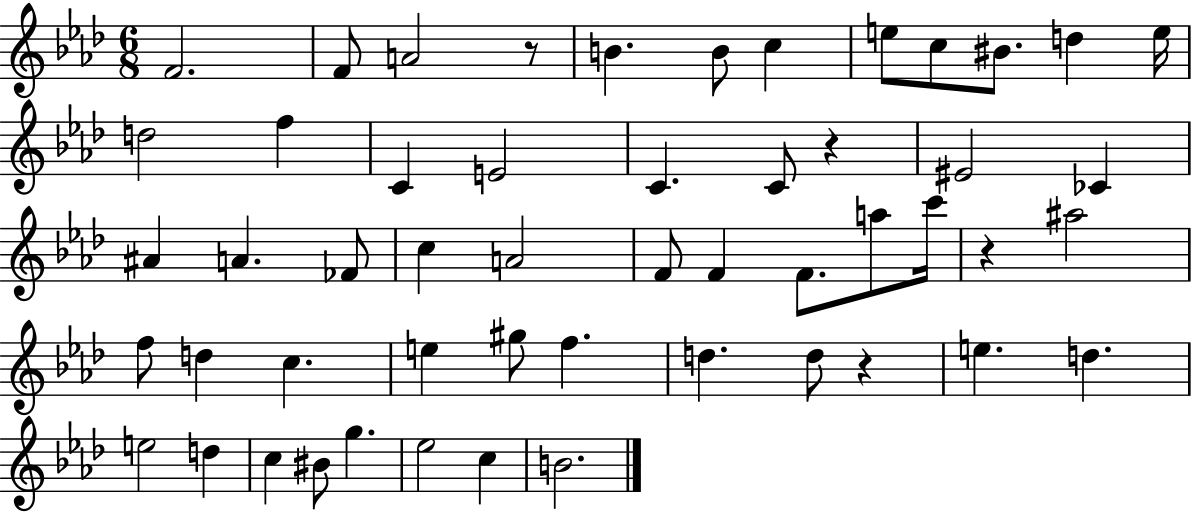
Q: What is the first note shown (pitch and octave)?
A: F4